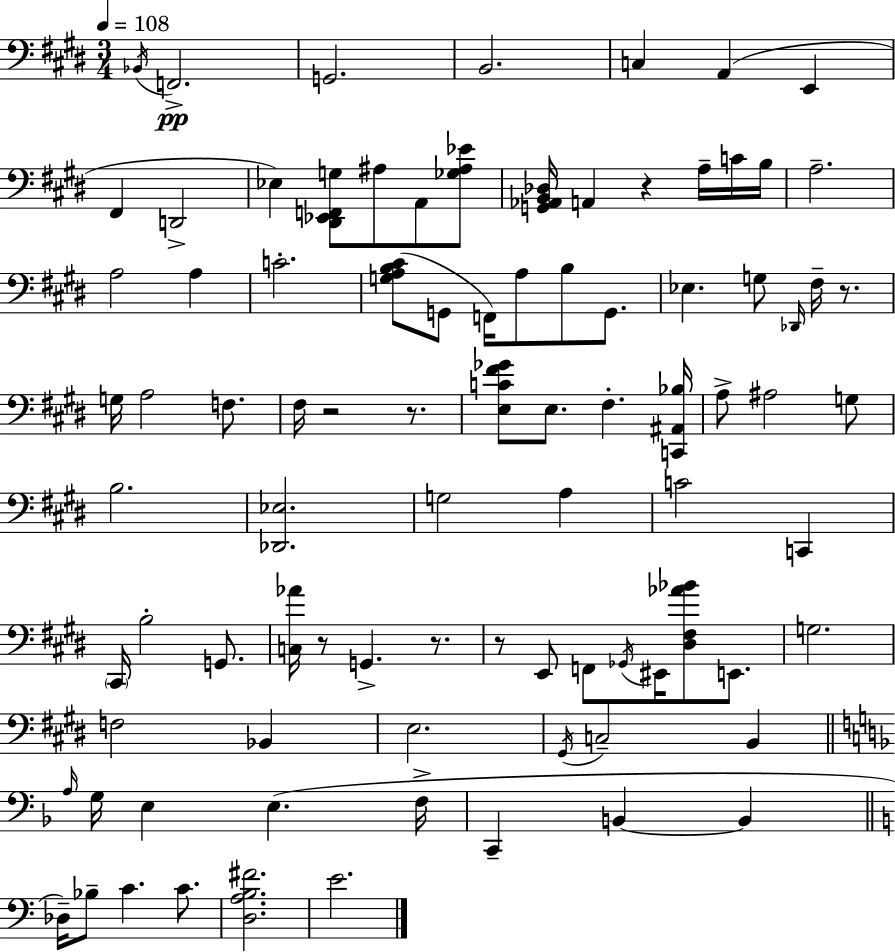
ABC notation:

X:1
T:
M:3/4
L:1/8
Q:1/4=108
K:E clef=bass
{/_B,,/2} !pp!!accent!=F,,6 | =G,,6 | B,,6 | =C,2 (A,,2 E,,2 |
F,,2 !accent!=D,,4 | _E,2) [D,,_E,,=F,,=G,] ^A, =A,, [_G,^A,_E] | [=G,,_A,,B,,_D,]/2 =A,,2 z2 !tenuto!=A,/2 =C/2 B,/2 | !tenuto!A,6 |
A,4 A,2 | .=C6 | ([=G,A,B,C] =G,, =F,,/2) A, B, =G,,3/2 | _E,3 =G, {_D,,/2} !tenuto!F,/2 z3/2 |
=G,/2 A,4 =F,3/2 | F,/2 z4 z3/2 | [E,=CF_G] E,3/2 .F,3 [=C,,^A,,_B,]/2 | !accent!A, ^A,4 =G, |
B,6 | [_D,,_E,]6 | =G,4 A,2 | =C4 =C,,2 |
C,,/2 .B,4 =G,,3/2 | [=C,_A]/2 z !accent!=G,,3 z3/2 | z E,, =F,, {/_G,,/2} ^E,,/2 [D,^F,_A_B] =E,,3/2 | =G,6 |
=F,4 _B,,2 | E,6 | {/G,,/2} !tenuto!=C,4 B,,2 ||
K:F clef=bass
{A,/2} G,/2 E,2 (E,3 !accent!F,/2 | !tenuto!C,,2 =B,,2- =B,,2 ||
K:Am clef=bass
!tenuto!_D,/2) !tenuto!_B, C3 C3/2 | [D,A,B,^F]6 | E6 |]